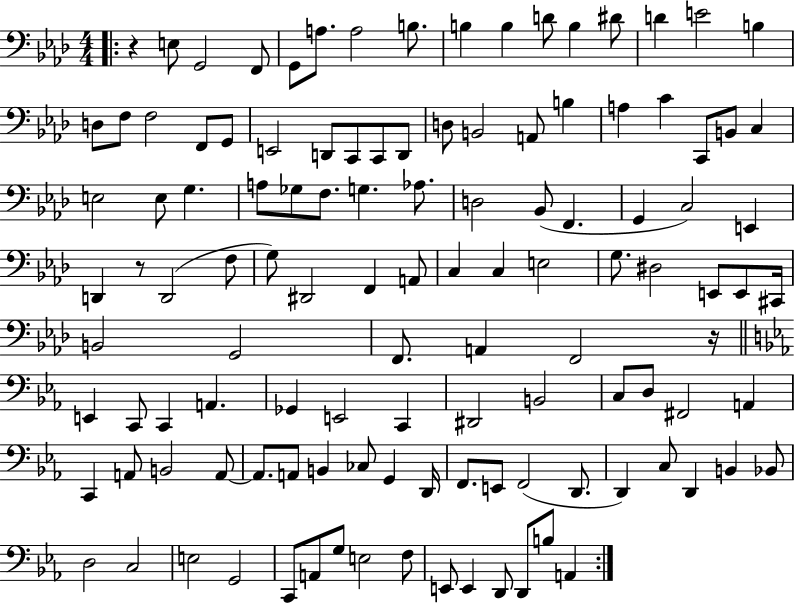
{
  \clef bass
  \numericTimeSignature
  \time 4/4
  \key aes \major
  \repeat volta 2 { \bar ".|:" r4 e8 g,2 f,8 | g,8 a8. a2 b8. | b4 b4 d'8 b4 dis'8 | d'4 e'2 b4 | \break d8 f8 f2 f,8 g,8 | e,2 d,8 c,8 c,8 d,8 | d8 b,2 a,8 b4 | a4 c'4 c,8 b,8 c4 | \break e2 e8 g4. | a8 ges8 f8. g4. aes8. | d2 bes,8( f,4. | g,4 c2) e,4 | \break d,4 r8 d,2( f8 | g8) dis,2 f,4 a,8 | c4 c4 e2 | g8. dis2 e,8 e,8 cis,16 | \break b,2 g,2 | f,8. a,4 f,2 r16 | \bar "||" \break \key c \minor e,4 c,8 c,4 a,4. | ges,4 e,2 c,4 | dis,2 b,2 | c8 d8 fis,2 a,4 | \break c,4 a,8 b,2 a,8~ | a,8. a,8 b,4 ces8 g,4 d,16 | f,8. e,8 f,2( d,8. | d,4) c8 d,4 b,4 bes,8 | \break d2 c2 | e2 g,2 | c,8 a,8 g8 e2 f8 | e,8 e,4 d,8 d,8 b8 a,4 | \break }
}